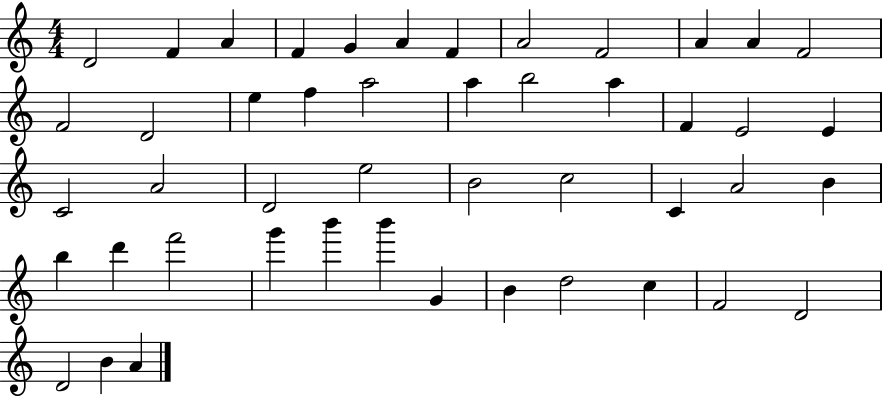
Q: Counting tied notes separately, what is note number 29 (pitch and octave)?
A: C5